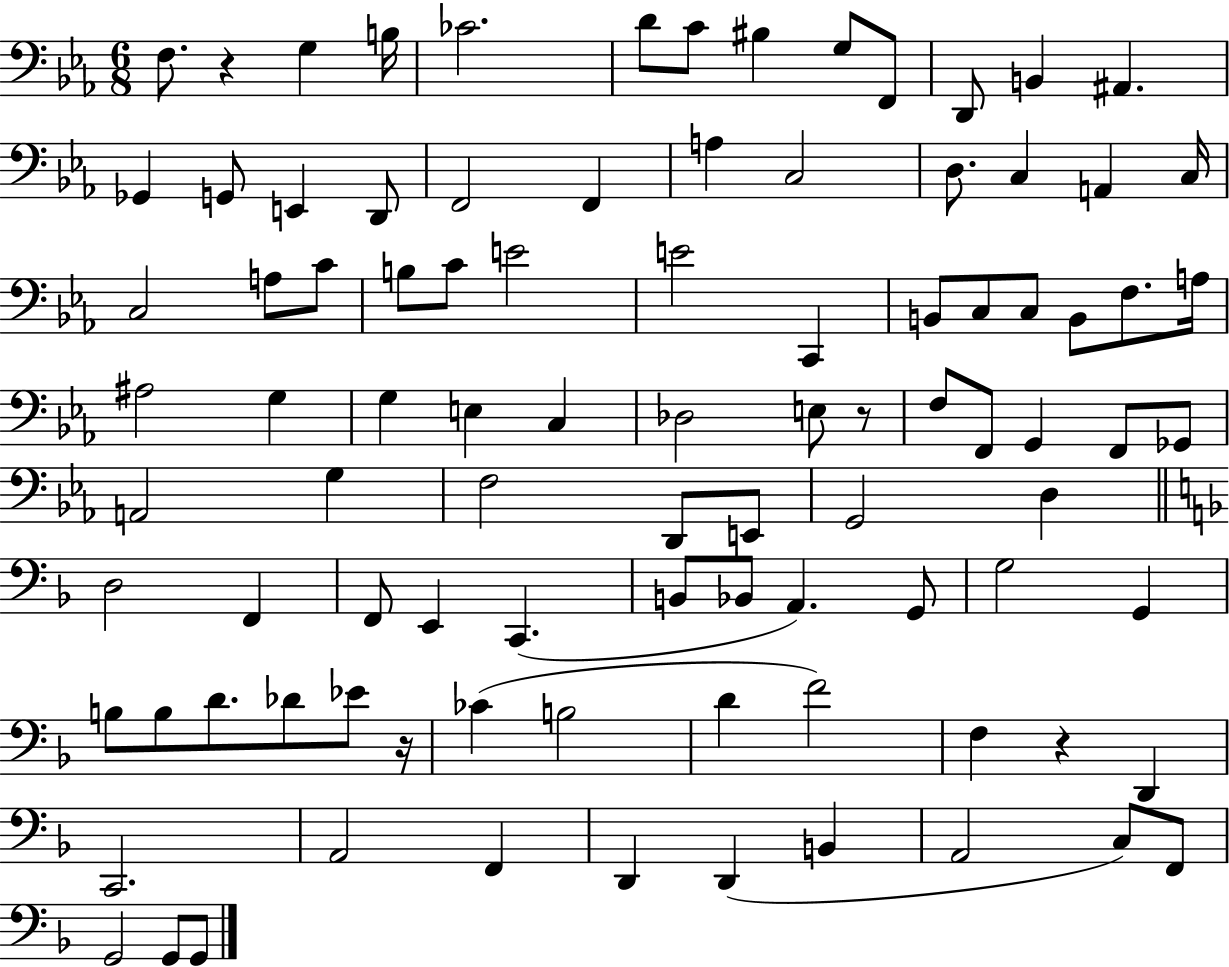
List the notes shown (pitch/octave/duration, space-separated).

F3/e. R/q G3/q B3/s Cb4/h. D4/e C4/e B#3/q G3/e F2/e D2/e B2/q A#2/q. Gb2/q G2/e E2/q D2/e F2/h F2/q A3/q C3/h D3/e. C3/q A2/q C3/s C3/h A3/e C4/e B3/e C4/e E4/h E4/h C2/q B2/e C3/e C3/e B2/e F3/e. A3/s A#3/h G3/q G3/q E3/q C3/q Db3/h E3/e R/e F3/e F2/e G2/q F2/e Gb2/e A2/h G3/q F3/h D2/e E2/e G2/h D3/q D3/h F2/q F2/e E2/q C2/q. B2/e Bb2/e A2/q. G2/e G3/h G2/q B3/e B3/e D4/e. Db4/e Eb4/e R/s Cb4/q B3/h D4/q F4/h F3/q R/q D2/q C2/h. A2/h F2/q D2/q D2/q B2/q A2/h C3/e F2/e G2/h G2/e G2/e